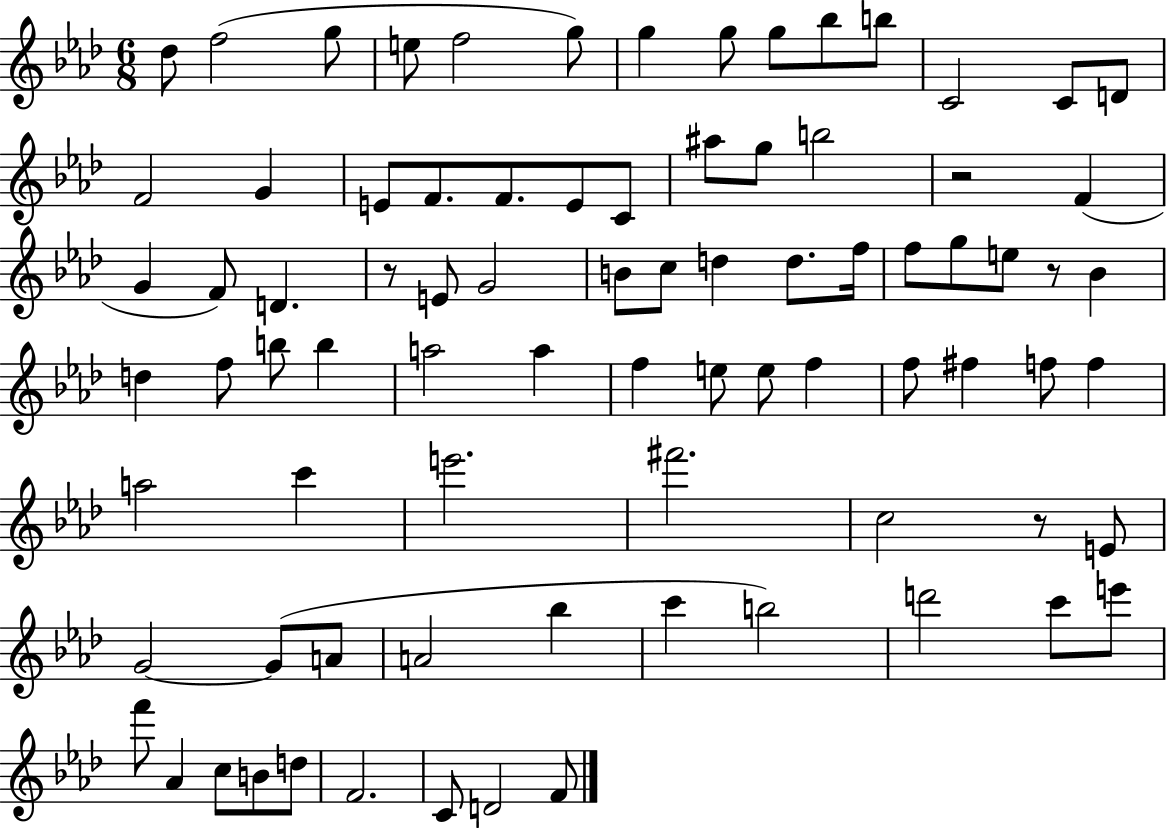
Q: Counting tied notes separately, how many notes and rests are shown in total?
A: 82